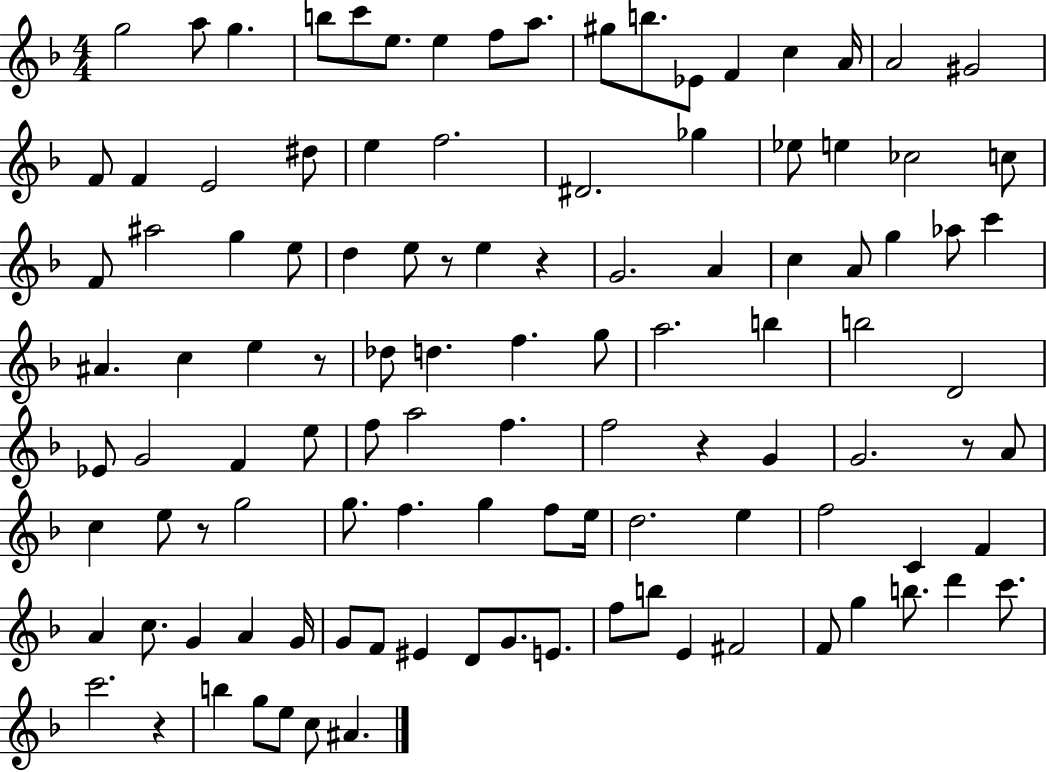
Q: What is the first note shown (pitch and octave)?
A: G5